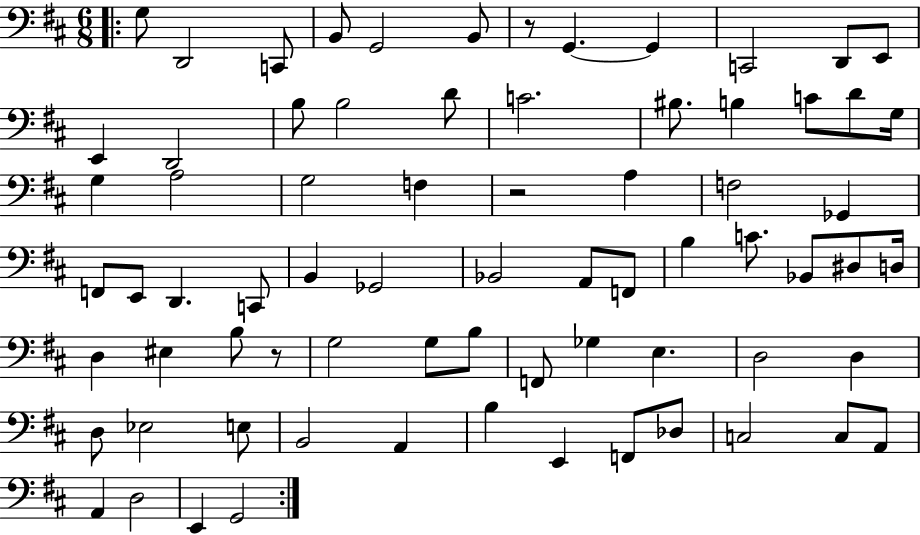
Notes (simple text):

G3/e D2/h C2/e B2/e G2/h B2/e R/e G2/q. G2/q C2/h D2/e E2/e E2/q D2/h B3/e B3/h D4/e C4/h. B#3/e. B3/q C4/e D4/e G3/s G3/q A3/h G3/h F3/q R/h A3/q F3/h Gb2/q F2/e E2/e D2/q. C2/e B2/q Gb2/h Bb2/h A2/e F2/e B3/q C4/e. Bb2/e D#3/e D3/s D3/q E#3/q B3/e R/e G3/h G3/e B3/e F2/e Gb3/q E3/q. D3/h D3/q D3/e Eb3/h E3/e B2/h A2/q B3/q E2/q F2/e Db3/e C3/h C3/e A2/e A2/q D3/h E2/q G2/h